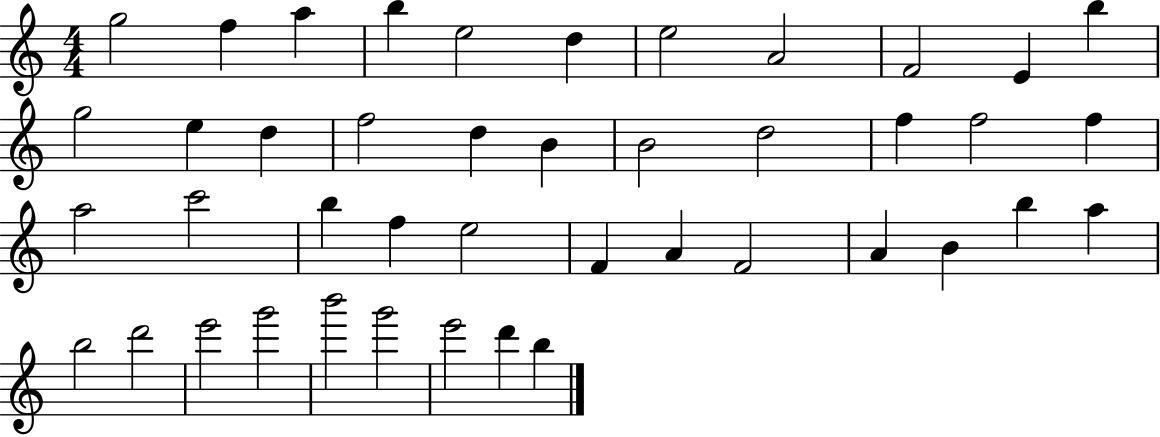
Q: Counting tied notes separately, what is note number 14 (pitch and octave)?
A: D5